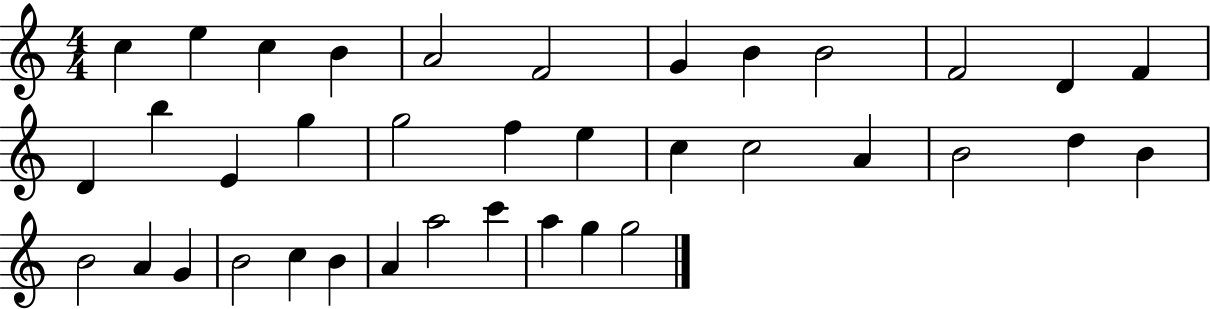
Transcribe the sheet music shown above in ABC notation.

X:1
T:
M:4/4
L:1/8
K:C
c2 e2 c2 B2 | A4 F4 | G2 B2 B4 | F4 D2 F2 |
D2 b2 E2 g2 | g4 f2 e2 | c2 c4 A2 | B4 d2 B2 |
B4 A2 G2 | B4 c2 B2 | A2 a4 c'2 | a2 g2 g4 |]